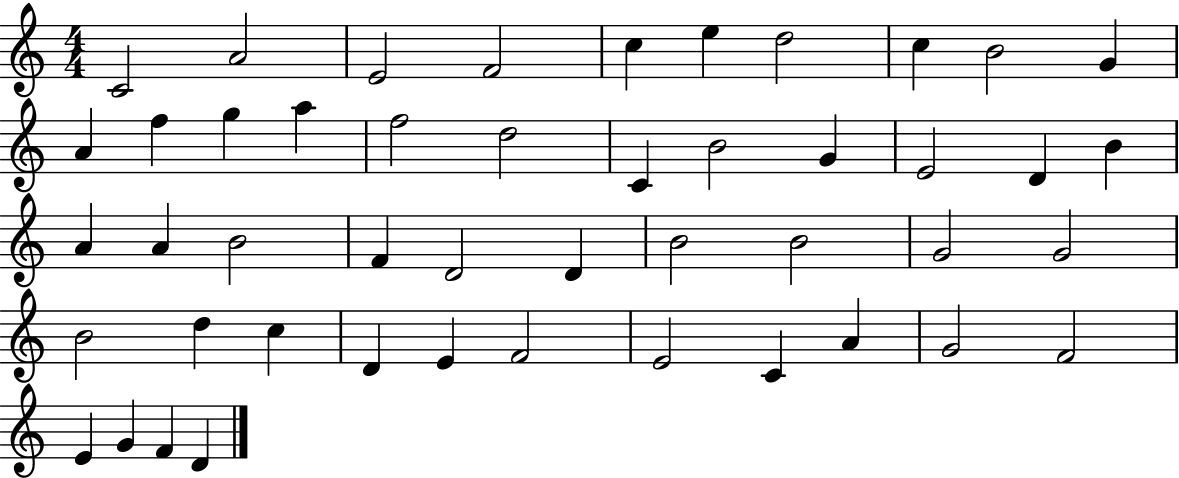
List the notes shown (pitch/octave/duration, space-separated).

C4/h A4/h E4/h F4/h C5/q E5/q D5/h C5/q B4/h G4/q A4/q F5/q G5/q A5/q F5/h D5/h C4/q B4/h G4/q E4/h D4/q B4/q A4/q A4/q B4/h F4/q D4/h D4/q B4/h B4/h G4/h G4/h B4/h D5/q C5/q D4/q E4/q F4/h E4/h C4/q A4/q G4/h F4/h E4/q G4/q F4/q D4/q